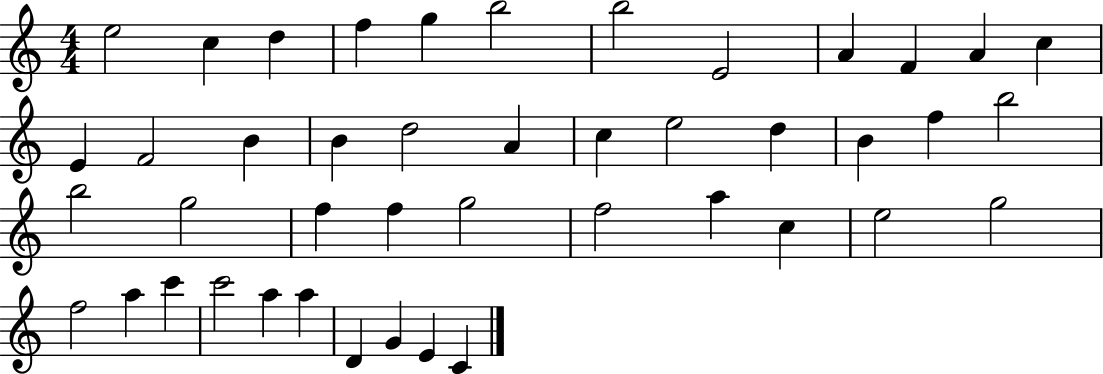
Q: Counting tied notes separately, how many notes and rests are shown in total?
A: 44